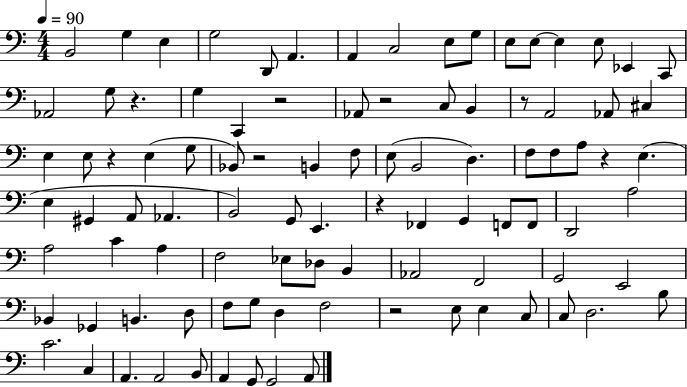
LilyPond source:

{
  \clef bass
  \numericTimeSignature
  \time 4/4
  \key c \major
  \tempo 4 = 90
  b,2 g4 e4 | g2 d,8 a,4. | a,4 c2 e8 g8 | e8 e8~ e4 e8 ees,4 c,8 | \break aes,2 g8 r4. | g4 c,4 r2 | aes,8 r2 c8 b,4 | r8 a,2 aes,8 cis4 | \break e4 e8 r4 e4( g8 | bes,8) r2 b,4 f8 | e8( b,2 d4.) | f8 f8 a8 r4 e4.( | \break e4 gis,4 a,8 aes,4. | b,2) g,8 e,4. | r4 fes,4 g,4 f,8 f,8 | d,2 a2 | \break a2 c'4 a4 | f2 ees8 des8 b,4 | aes,2 f,2 | g,2 e,2 | \break bes,4 ges,4 b,4. d8 | f8 g8 d4 f2 | r2 e8 e4 c8 | c8 d2. b8 | \break c'2. c4 | a,4. a,2 b,8 | a,4 g,8 g,2 a,8 | \bar "|."
}